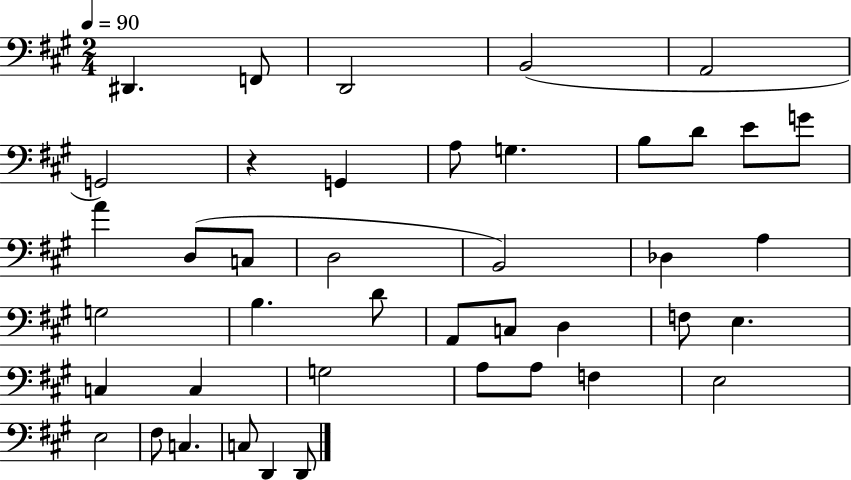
{
  \clef bass
  \numericTimeSignature
  \time 2/4
  \key a \major
  \tempo 4 = 90
  dis,4. f,8 | d,2 | b,2( | a,2 | \break g,2) | r4 g,4 | a8 g4. | b8 d'8 e'8 g'8 | \break a'4 d8( c8 | d2 | b,2) | des4 a4 | \break g2 | b4. d'8 | a,8 c8 d4 | f8 e4. | \break c4 c4 | g2 | a8 a8 f4 | e2 | \break e2 | fis8 c4. | c8 d,4 d,8 | \bar "|."
}